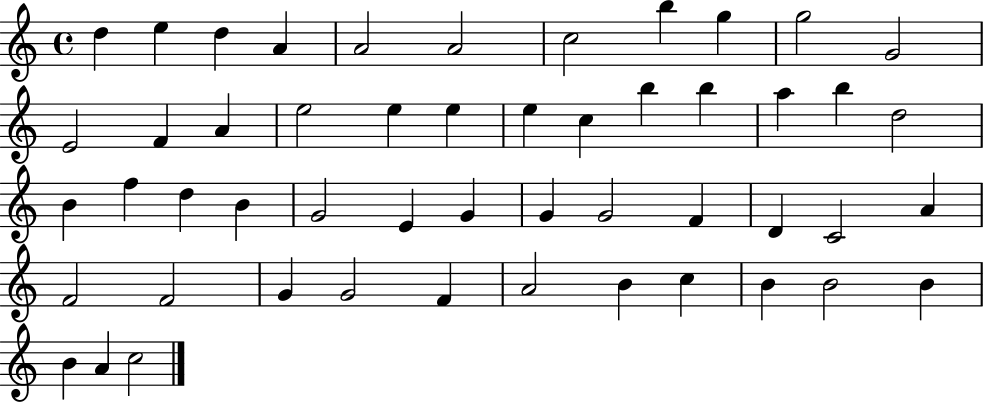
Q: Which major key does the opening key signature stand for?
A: C major